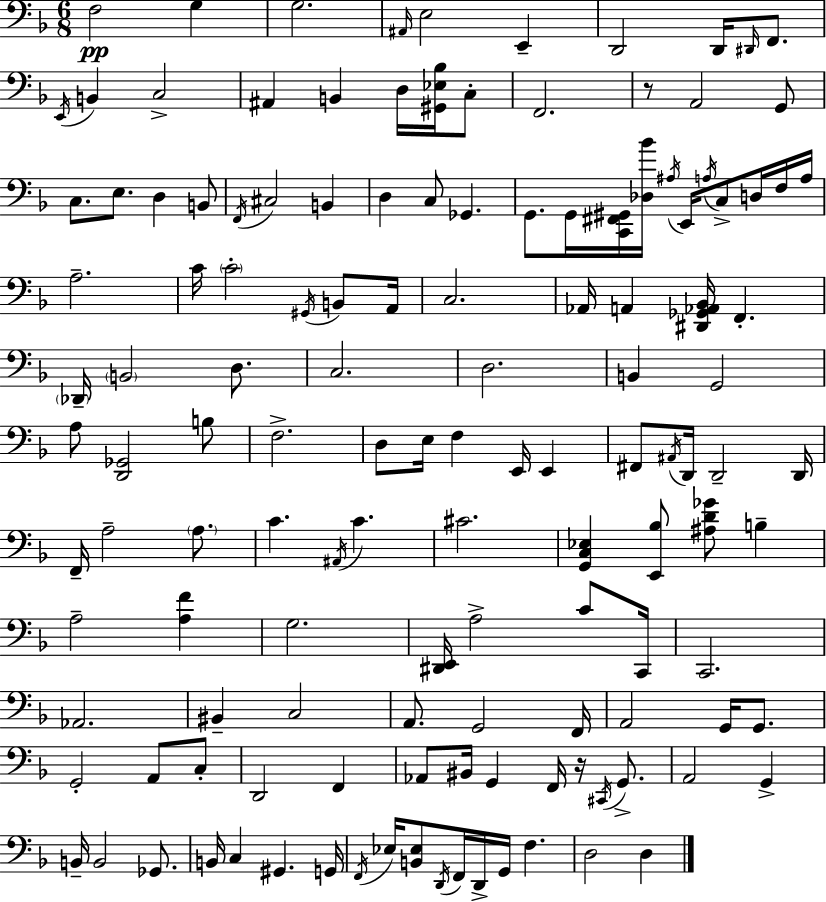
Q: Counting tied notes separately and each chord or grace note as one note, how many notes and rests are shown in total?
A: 134